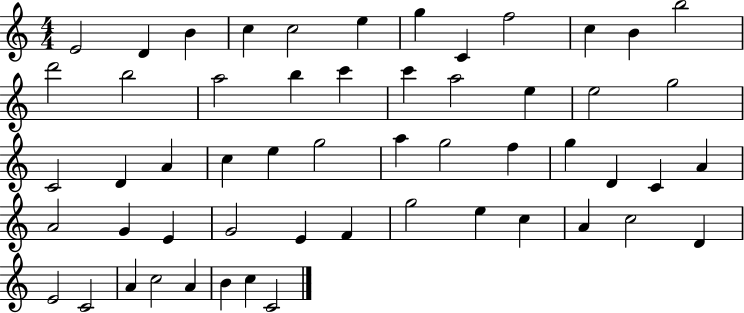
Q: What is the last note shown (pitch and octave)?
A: C4